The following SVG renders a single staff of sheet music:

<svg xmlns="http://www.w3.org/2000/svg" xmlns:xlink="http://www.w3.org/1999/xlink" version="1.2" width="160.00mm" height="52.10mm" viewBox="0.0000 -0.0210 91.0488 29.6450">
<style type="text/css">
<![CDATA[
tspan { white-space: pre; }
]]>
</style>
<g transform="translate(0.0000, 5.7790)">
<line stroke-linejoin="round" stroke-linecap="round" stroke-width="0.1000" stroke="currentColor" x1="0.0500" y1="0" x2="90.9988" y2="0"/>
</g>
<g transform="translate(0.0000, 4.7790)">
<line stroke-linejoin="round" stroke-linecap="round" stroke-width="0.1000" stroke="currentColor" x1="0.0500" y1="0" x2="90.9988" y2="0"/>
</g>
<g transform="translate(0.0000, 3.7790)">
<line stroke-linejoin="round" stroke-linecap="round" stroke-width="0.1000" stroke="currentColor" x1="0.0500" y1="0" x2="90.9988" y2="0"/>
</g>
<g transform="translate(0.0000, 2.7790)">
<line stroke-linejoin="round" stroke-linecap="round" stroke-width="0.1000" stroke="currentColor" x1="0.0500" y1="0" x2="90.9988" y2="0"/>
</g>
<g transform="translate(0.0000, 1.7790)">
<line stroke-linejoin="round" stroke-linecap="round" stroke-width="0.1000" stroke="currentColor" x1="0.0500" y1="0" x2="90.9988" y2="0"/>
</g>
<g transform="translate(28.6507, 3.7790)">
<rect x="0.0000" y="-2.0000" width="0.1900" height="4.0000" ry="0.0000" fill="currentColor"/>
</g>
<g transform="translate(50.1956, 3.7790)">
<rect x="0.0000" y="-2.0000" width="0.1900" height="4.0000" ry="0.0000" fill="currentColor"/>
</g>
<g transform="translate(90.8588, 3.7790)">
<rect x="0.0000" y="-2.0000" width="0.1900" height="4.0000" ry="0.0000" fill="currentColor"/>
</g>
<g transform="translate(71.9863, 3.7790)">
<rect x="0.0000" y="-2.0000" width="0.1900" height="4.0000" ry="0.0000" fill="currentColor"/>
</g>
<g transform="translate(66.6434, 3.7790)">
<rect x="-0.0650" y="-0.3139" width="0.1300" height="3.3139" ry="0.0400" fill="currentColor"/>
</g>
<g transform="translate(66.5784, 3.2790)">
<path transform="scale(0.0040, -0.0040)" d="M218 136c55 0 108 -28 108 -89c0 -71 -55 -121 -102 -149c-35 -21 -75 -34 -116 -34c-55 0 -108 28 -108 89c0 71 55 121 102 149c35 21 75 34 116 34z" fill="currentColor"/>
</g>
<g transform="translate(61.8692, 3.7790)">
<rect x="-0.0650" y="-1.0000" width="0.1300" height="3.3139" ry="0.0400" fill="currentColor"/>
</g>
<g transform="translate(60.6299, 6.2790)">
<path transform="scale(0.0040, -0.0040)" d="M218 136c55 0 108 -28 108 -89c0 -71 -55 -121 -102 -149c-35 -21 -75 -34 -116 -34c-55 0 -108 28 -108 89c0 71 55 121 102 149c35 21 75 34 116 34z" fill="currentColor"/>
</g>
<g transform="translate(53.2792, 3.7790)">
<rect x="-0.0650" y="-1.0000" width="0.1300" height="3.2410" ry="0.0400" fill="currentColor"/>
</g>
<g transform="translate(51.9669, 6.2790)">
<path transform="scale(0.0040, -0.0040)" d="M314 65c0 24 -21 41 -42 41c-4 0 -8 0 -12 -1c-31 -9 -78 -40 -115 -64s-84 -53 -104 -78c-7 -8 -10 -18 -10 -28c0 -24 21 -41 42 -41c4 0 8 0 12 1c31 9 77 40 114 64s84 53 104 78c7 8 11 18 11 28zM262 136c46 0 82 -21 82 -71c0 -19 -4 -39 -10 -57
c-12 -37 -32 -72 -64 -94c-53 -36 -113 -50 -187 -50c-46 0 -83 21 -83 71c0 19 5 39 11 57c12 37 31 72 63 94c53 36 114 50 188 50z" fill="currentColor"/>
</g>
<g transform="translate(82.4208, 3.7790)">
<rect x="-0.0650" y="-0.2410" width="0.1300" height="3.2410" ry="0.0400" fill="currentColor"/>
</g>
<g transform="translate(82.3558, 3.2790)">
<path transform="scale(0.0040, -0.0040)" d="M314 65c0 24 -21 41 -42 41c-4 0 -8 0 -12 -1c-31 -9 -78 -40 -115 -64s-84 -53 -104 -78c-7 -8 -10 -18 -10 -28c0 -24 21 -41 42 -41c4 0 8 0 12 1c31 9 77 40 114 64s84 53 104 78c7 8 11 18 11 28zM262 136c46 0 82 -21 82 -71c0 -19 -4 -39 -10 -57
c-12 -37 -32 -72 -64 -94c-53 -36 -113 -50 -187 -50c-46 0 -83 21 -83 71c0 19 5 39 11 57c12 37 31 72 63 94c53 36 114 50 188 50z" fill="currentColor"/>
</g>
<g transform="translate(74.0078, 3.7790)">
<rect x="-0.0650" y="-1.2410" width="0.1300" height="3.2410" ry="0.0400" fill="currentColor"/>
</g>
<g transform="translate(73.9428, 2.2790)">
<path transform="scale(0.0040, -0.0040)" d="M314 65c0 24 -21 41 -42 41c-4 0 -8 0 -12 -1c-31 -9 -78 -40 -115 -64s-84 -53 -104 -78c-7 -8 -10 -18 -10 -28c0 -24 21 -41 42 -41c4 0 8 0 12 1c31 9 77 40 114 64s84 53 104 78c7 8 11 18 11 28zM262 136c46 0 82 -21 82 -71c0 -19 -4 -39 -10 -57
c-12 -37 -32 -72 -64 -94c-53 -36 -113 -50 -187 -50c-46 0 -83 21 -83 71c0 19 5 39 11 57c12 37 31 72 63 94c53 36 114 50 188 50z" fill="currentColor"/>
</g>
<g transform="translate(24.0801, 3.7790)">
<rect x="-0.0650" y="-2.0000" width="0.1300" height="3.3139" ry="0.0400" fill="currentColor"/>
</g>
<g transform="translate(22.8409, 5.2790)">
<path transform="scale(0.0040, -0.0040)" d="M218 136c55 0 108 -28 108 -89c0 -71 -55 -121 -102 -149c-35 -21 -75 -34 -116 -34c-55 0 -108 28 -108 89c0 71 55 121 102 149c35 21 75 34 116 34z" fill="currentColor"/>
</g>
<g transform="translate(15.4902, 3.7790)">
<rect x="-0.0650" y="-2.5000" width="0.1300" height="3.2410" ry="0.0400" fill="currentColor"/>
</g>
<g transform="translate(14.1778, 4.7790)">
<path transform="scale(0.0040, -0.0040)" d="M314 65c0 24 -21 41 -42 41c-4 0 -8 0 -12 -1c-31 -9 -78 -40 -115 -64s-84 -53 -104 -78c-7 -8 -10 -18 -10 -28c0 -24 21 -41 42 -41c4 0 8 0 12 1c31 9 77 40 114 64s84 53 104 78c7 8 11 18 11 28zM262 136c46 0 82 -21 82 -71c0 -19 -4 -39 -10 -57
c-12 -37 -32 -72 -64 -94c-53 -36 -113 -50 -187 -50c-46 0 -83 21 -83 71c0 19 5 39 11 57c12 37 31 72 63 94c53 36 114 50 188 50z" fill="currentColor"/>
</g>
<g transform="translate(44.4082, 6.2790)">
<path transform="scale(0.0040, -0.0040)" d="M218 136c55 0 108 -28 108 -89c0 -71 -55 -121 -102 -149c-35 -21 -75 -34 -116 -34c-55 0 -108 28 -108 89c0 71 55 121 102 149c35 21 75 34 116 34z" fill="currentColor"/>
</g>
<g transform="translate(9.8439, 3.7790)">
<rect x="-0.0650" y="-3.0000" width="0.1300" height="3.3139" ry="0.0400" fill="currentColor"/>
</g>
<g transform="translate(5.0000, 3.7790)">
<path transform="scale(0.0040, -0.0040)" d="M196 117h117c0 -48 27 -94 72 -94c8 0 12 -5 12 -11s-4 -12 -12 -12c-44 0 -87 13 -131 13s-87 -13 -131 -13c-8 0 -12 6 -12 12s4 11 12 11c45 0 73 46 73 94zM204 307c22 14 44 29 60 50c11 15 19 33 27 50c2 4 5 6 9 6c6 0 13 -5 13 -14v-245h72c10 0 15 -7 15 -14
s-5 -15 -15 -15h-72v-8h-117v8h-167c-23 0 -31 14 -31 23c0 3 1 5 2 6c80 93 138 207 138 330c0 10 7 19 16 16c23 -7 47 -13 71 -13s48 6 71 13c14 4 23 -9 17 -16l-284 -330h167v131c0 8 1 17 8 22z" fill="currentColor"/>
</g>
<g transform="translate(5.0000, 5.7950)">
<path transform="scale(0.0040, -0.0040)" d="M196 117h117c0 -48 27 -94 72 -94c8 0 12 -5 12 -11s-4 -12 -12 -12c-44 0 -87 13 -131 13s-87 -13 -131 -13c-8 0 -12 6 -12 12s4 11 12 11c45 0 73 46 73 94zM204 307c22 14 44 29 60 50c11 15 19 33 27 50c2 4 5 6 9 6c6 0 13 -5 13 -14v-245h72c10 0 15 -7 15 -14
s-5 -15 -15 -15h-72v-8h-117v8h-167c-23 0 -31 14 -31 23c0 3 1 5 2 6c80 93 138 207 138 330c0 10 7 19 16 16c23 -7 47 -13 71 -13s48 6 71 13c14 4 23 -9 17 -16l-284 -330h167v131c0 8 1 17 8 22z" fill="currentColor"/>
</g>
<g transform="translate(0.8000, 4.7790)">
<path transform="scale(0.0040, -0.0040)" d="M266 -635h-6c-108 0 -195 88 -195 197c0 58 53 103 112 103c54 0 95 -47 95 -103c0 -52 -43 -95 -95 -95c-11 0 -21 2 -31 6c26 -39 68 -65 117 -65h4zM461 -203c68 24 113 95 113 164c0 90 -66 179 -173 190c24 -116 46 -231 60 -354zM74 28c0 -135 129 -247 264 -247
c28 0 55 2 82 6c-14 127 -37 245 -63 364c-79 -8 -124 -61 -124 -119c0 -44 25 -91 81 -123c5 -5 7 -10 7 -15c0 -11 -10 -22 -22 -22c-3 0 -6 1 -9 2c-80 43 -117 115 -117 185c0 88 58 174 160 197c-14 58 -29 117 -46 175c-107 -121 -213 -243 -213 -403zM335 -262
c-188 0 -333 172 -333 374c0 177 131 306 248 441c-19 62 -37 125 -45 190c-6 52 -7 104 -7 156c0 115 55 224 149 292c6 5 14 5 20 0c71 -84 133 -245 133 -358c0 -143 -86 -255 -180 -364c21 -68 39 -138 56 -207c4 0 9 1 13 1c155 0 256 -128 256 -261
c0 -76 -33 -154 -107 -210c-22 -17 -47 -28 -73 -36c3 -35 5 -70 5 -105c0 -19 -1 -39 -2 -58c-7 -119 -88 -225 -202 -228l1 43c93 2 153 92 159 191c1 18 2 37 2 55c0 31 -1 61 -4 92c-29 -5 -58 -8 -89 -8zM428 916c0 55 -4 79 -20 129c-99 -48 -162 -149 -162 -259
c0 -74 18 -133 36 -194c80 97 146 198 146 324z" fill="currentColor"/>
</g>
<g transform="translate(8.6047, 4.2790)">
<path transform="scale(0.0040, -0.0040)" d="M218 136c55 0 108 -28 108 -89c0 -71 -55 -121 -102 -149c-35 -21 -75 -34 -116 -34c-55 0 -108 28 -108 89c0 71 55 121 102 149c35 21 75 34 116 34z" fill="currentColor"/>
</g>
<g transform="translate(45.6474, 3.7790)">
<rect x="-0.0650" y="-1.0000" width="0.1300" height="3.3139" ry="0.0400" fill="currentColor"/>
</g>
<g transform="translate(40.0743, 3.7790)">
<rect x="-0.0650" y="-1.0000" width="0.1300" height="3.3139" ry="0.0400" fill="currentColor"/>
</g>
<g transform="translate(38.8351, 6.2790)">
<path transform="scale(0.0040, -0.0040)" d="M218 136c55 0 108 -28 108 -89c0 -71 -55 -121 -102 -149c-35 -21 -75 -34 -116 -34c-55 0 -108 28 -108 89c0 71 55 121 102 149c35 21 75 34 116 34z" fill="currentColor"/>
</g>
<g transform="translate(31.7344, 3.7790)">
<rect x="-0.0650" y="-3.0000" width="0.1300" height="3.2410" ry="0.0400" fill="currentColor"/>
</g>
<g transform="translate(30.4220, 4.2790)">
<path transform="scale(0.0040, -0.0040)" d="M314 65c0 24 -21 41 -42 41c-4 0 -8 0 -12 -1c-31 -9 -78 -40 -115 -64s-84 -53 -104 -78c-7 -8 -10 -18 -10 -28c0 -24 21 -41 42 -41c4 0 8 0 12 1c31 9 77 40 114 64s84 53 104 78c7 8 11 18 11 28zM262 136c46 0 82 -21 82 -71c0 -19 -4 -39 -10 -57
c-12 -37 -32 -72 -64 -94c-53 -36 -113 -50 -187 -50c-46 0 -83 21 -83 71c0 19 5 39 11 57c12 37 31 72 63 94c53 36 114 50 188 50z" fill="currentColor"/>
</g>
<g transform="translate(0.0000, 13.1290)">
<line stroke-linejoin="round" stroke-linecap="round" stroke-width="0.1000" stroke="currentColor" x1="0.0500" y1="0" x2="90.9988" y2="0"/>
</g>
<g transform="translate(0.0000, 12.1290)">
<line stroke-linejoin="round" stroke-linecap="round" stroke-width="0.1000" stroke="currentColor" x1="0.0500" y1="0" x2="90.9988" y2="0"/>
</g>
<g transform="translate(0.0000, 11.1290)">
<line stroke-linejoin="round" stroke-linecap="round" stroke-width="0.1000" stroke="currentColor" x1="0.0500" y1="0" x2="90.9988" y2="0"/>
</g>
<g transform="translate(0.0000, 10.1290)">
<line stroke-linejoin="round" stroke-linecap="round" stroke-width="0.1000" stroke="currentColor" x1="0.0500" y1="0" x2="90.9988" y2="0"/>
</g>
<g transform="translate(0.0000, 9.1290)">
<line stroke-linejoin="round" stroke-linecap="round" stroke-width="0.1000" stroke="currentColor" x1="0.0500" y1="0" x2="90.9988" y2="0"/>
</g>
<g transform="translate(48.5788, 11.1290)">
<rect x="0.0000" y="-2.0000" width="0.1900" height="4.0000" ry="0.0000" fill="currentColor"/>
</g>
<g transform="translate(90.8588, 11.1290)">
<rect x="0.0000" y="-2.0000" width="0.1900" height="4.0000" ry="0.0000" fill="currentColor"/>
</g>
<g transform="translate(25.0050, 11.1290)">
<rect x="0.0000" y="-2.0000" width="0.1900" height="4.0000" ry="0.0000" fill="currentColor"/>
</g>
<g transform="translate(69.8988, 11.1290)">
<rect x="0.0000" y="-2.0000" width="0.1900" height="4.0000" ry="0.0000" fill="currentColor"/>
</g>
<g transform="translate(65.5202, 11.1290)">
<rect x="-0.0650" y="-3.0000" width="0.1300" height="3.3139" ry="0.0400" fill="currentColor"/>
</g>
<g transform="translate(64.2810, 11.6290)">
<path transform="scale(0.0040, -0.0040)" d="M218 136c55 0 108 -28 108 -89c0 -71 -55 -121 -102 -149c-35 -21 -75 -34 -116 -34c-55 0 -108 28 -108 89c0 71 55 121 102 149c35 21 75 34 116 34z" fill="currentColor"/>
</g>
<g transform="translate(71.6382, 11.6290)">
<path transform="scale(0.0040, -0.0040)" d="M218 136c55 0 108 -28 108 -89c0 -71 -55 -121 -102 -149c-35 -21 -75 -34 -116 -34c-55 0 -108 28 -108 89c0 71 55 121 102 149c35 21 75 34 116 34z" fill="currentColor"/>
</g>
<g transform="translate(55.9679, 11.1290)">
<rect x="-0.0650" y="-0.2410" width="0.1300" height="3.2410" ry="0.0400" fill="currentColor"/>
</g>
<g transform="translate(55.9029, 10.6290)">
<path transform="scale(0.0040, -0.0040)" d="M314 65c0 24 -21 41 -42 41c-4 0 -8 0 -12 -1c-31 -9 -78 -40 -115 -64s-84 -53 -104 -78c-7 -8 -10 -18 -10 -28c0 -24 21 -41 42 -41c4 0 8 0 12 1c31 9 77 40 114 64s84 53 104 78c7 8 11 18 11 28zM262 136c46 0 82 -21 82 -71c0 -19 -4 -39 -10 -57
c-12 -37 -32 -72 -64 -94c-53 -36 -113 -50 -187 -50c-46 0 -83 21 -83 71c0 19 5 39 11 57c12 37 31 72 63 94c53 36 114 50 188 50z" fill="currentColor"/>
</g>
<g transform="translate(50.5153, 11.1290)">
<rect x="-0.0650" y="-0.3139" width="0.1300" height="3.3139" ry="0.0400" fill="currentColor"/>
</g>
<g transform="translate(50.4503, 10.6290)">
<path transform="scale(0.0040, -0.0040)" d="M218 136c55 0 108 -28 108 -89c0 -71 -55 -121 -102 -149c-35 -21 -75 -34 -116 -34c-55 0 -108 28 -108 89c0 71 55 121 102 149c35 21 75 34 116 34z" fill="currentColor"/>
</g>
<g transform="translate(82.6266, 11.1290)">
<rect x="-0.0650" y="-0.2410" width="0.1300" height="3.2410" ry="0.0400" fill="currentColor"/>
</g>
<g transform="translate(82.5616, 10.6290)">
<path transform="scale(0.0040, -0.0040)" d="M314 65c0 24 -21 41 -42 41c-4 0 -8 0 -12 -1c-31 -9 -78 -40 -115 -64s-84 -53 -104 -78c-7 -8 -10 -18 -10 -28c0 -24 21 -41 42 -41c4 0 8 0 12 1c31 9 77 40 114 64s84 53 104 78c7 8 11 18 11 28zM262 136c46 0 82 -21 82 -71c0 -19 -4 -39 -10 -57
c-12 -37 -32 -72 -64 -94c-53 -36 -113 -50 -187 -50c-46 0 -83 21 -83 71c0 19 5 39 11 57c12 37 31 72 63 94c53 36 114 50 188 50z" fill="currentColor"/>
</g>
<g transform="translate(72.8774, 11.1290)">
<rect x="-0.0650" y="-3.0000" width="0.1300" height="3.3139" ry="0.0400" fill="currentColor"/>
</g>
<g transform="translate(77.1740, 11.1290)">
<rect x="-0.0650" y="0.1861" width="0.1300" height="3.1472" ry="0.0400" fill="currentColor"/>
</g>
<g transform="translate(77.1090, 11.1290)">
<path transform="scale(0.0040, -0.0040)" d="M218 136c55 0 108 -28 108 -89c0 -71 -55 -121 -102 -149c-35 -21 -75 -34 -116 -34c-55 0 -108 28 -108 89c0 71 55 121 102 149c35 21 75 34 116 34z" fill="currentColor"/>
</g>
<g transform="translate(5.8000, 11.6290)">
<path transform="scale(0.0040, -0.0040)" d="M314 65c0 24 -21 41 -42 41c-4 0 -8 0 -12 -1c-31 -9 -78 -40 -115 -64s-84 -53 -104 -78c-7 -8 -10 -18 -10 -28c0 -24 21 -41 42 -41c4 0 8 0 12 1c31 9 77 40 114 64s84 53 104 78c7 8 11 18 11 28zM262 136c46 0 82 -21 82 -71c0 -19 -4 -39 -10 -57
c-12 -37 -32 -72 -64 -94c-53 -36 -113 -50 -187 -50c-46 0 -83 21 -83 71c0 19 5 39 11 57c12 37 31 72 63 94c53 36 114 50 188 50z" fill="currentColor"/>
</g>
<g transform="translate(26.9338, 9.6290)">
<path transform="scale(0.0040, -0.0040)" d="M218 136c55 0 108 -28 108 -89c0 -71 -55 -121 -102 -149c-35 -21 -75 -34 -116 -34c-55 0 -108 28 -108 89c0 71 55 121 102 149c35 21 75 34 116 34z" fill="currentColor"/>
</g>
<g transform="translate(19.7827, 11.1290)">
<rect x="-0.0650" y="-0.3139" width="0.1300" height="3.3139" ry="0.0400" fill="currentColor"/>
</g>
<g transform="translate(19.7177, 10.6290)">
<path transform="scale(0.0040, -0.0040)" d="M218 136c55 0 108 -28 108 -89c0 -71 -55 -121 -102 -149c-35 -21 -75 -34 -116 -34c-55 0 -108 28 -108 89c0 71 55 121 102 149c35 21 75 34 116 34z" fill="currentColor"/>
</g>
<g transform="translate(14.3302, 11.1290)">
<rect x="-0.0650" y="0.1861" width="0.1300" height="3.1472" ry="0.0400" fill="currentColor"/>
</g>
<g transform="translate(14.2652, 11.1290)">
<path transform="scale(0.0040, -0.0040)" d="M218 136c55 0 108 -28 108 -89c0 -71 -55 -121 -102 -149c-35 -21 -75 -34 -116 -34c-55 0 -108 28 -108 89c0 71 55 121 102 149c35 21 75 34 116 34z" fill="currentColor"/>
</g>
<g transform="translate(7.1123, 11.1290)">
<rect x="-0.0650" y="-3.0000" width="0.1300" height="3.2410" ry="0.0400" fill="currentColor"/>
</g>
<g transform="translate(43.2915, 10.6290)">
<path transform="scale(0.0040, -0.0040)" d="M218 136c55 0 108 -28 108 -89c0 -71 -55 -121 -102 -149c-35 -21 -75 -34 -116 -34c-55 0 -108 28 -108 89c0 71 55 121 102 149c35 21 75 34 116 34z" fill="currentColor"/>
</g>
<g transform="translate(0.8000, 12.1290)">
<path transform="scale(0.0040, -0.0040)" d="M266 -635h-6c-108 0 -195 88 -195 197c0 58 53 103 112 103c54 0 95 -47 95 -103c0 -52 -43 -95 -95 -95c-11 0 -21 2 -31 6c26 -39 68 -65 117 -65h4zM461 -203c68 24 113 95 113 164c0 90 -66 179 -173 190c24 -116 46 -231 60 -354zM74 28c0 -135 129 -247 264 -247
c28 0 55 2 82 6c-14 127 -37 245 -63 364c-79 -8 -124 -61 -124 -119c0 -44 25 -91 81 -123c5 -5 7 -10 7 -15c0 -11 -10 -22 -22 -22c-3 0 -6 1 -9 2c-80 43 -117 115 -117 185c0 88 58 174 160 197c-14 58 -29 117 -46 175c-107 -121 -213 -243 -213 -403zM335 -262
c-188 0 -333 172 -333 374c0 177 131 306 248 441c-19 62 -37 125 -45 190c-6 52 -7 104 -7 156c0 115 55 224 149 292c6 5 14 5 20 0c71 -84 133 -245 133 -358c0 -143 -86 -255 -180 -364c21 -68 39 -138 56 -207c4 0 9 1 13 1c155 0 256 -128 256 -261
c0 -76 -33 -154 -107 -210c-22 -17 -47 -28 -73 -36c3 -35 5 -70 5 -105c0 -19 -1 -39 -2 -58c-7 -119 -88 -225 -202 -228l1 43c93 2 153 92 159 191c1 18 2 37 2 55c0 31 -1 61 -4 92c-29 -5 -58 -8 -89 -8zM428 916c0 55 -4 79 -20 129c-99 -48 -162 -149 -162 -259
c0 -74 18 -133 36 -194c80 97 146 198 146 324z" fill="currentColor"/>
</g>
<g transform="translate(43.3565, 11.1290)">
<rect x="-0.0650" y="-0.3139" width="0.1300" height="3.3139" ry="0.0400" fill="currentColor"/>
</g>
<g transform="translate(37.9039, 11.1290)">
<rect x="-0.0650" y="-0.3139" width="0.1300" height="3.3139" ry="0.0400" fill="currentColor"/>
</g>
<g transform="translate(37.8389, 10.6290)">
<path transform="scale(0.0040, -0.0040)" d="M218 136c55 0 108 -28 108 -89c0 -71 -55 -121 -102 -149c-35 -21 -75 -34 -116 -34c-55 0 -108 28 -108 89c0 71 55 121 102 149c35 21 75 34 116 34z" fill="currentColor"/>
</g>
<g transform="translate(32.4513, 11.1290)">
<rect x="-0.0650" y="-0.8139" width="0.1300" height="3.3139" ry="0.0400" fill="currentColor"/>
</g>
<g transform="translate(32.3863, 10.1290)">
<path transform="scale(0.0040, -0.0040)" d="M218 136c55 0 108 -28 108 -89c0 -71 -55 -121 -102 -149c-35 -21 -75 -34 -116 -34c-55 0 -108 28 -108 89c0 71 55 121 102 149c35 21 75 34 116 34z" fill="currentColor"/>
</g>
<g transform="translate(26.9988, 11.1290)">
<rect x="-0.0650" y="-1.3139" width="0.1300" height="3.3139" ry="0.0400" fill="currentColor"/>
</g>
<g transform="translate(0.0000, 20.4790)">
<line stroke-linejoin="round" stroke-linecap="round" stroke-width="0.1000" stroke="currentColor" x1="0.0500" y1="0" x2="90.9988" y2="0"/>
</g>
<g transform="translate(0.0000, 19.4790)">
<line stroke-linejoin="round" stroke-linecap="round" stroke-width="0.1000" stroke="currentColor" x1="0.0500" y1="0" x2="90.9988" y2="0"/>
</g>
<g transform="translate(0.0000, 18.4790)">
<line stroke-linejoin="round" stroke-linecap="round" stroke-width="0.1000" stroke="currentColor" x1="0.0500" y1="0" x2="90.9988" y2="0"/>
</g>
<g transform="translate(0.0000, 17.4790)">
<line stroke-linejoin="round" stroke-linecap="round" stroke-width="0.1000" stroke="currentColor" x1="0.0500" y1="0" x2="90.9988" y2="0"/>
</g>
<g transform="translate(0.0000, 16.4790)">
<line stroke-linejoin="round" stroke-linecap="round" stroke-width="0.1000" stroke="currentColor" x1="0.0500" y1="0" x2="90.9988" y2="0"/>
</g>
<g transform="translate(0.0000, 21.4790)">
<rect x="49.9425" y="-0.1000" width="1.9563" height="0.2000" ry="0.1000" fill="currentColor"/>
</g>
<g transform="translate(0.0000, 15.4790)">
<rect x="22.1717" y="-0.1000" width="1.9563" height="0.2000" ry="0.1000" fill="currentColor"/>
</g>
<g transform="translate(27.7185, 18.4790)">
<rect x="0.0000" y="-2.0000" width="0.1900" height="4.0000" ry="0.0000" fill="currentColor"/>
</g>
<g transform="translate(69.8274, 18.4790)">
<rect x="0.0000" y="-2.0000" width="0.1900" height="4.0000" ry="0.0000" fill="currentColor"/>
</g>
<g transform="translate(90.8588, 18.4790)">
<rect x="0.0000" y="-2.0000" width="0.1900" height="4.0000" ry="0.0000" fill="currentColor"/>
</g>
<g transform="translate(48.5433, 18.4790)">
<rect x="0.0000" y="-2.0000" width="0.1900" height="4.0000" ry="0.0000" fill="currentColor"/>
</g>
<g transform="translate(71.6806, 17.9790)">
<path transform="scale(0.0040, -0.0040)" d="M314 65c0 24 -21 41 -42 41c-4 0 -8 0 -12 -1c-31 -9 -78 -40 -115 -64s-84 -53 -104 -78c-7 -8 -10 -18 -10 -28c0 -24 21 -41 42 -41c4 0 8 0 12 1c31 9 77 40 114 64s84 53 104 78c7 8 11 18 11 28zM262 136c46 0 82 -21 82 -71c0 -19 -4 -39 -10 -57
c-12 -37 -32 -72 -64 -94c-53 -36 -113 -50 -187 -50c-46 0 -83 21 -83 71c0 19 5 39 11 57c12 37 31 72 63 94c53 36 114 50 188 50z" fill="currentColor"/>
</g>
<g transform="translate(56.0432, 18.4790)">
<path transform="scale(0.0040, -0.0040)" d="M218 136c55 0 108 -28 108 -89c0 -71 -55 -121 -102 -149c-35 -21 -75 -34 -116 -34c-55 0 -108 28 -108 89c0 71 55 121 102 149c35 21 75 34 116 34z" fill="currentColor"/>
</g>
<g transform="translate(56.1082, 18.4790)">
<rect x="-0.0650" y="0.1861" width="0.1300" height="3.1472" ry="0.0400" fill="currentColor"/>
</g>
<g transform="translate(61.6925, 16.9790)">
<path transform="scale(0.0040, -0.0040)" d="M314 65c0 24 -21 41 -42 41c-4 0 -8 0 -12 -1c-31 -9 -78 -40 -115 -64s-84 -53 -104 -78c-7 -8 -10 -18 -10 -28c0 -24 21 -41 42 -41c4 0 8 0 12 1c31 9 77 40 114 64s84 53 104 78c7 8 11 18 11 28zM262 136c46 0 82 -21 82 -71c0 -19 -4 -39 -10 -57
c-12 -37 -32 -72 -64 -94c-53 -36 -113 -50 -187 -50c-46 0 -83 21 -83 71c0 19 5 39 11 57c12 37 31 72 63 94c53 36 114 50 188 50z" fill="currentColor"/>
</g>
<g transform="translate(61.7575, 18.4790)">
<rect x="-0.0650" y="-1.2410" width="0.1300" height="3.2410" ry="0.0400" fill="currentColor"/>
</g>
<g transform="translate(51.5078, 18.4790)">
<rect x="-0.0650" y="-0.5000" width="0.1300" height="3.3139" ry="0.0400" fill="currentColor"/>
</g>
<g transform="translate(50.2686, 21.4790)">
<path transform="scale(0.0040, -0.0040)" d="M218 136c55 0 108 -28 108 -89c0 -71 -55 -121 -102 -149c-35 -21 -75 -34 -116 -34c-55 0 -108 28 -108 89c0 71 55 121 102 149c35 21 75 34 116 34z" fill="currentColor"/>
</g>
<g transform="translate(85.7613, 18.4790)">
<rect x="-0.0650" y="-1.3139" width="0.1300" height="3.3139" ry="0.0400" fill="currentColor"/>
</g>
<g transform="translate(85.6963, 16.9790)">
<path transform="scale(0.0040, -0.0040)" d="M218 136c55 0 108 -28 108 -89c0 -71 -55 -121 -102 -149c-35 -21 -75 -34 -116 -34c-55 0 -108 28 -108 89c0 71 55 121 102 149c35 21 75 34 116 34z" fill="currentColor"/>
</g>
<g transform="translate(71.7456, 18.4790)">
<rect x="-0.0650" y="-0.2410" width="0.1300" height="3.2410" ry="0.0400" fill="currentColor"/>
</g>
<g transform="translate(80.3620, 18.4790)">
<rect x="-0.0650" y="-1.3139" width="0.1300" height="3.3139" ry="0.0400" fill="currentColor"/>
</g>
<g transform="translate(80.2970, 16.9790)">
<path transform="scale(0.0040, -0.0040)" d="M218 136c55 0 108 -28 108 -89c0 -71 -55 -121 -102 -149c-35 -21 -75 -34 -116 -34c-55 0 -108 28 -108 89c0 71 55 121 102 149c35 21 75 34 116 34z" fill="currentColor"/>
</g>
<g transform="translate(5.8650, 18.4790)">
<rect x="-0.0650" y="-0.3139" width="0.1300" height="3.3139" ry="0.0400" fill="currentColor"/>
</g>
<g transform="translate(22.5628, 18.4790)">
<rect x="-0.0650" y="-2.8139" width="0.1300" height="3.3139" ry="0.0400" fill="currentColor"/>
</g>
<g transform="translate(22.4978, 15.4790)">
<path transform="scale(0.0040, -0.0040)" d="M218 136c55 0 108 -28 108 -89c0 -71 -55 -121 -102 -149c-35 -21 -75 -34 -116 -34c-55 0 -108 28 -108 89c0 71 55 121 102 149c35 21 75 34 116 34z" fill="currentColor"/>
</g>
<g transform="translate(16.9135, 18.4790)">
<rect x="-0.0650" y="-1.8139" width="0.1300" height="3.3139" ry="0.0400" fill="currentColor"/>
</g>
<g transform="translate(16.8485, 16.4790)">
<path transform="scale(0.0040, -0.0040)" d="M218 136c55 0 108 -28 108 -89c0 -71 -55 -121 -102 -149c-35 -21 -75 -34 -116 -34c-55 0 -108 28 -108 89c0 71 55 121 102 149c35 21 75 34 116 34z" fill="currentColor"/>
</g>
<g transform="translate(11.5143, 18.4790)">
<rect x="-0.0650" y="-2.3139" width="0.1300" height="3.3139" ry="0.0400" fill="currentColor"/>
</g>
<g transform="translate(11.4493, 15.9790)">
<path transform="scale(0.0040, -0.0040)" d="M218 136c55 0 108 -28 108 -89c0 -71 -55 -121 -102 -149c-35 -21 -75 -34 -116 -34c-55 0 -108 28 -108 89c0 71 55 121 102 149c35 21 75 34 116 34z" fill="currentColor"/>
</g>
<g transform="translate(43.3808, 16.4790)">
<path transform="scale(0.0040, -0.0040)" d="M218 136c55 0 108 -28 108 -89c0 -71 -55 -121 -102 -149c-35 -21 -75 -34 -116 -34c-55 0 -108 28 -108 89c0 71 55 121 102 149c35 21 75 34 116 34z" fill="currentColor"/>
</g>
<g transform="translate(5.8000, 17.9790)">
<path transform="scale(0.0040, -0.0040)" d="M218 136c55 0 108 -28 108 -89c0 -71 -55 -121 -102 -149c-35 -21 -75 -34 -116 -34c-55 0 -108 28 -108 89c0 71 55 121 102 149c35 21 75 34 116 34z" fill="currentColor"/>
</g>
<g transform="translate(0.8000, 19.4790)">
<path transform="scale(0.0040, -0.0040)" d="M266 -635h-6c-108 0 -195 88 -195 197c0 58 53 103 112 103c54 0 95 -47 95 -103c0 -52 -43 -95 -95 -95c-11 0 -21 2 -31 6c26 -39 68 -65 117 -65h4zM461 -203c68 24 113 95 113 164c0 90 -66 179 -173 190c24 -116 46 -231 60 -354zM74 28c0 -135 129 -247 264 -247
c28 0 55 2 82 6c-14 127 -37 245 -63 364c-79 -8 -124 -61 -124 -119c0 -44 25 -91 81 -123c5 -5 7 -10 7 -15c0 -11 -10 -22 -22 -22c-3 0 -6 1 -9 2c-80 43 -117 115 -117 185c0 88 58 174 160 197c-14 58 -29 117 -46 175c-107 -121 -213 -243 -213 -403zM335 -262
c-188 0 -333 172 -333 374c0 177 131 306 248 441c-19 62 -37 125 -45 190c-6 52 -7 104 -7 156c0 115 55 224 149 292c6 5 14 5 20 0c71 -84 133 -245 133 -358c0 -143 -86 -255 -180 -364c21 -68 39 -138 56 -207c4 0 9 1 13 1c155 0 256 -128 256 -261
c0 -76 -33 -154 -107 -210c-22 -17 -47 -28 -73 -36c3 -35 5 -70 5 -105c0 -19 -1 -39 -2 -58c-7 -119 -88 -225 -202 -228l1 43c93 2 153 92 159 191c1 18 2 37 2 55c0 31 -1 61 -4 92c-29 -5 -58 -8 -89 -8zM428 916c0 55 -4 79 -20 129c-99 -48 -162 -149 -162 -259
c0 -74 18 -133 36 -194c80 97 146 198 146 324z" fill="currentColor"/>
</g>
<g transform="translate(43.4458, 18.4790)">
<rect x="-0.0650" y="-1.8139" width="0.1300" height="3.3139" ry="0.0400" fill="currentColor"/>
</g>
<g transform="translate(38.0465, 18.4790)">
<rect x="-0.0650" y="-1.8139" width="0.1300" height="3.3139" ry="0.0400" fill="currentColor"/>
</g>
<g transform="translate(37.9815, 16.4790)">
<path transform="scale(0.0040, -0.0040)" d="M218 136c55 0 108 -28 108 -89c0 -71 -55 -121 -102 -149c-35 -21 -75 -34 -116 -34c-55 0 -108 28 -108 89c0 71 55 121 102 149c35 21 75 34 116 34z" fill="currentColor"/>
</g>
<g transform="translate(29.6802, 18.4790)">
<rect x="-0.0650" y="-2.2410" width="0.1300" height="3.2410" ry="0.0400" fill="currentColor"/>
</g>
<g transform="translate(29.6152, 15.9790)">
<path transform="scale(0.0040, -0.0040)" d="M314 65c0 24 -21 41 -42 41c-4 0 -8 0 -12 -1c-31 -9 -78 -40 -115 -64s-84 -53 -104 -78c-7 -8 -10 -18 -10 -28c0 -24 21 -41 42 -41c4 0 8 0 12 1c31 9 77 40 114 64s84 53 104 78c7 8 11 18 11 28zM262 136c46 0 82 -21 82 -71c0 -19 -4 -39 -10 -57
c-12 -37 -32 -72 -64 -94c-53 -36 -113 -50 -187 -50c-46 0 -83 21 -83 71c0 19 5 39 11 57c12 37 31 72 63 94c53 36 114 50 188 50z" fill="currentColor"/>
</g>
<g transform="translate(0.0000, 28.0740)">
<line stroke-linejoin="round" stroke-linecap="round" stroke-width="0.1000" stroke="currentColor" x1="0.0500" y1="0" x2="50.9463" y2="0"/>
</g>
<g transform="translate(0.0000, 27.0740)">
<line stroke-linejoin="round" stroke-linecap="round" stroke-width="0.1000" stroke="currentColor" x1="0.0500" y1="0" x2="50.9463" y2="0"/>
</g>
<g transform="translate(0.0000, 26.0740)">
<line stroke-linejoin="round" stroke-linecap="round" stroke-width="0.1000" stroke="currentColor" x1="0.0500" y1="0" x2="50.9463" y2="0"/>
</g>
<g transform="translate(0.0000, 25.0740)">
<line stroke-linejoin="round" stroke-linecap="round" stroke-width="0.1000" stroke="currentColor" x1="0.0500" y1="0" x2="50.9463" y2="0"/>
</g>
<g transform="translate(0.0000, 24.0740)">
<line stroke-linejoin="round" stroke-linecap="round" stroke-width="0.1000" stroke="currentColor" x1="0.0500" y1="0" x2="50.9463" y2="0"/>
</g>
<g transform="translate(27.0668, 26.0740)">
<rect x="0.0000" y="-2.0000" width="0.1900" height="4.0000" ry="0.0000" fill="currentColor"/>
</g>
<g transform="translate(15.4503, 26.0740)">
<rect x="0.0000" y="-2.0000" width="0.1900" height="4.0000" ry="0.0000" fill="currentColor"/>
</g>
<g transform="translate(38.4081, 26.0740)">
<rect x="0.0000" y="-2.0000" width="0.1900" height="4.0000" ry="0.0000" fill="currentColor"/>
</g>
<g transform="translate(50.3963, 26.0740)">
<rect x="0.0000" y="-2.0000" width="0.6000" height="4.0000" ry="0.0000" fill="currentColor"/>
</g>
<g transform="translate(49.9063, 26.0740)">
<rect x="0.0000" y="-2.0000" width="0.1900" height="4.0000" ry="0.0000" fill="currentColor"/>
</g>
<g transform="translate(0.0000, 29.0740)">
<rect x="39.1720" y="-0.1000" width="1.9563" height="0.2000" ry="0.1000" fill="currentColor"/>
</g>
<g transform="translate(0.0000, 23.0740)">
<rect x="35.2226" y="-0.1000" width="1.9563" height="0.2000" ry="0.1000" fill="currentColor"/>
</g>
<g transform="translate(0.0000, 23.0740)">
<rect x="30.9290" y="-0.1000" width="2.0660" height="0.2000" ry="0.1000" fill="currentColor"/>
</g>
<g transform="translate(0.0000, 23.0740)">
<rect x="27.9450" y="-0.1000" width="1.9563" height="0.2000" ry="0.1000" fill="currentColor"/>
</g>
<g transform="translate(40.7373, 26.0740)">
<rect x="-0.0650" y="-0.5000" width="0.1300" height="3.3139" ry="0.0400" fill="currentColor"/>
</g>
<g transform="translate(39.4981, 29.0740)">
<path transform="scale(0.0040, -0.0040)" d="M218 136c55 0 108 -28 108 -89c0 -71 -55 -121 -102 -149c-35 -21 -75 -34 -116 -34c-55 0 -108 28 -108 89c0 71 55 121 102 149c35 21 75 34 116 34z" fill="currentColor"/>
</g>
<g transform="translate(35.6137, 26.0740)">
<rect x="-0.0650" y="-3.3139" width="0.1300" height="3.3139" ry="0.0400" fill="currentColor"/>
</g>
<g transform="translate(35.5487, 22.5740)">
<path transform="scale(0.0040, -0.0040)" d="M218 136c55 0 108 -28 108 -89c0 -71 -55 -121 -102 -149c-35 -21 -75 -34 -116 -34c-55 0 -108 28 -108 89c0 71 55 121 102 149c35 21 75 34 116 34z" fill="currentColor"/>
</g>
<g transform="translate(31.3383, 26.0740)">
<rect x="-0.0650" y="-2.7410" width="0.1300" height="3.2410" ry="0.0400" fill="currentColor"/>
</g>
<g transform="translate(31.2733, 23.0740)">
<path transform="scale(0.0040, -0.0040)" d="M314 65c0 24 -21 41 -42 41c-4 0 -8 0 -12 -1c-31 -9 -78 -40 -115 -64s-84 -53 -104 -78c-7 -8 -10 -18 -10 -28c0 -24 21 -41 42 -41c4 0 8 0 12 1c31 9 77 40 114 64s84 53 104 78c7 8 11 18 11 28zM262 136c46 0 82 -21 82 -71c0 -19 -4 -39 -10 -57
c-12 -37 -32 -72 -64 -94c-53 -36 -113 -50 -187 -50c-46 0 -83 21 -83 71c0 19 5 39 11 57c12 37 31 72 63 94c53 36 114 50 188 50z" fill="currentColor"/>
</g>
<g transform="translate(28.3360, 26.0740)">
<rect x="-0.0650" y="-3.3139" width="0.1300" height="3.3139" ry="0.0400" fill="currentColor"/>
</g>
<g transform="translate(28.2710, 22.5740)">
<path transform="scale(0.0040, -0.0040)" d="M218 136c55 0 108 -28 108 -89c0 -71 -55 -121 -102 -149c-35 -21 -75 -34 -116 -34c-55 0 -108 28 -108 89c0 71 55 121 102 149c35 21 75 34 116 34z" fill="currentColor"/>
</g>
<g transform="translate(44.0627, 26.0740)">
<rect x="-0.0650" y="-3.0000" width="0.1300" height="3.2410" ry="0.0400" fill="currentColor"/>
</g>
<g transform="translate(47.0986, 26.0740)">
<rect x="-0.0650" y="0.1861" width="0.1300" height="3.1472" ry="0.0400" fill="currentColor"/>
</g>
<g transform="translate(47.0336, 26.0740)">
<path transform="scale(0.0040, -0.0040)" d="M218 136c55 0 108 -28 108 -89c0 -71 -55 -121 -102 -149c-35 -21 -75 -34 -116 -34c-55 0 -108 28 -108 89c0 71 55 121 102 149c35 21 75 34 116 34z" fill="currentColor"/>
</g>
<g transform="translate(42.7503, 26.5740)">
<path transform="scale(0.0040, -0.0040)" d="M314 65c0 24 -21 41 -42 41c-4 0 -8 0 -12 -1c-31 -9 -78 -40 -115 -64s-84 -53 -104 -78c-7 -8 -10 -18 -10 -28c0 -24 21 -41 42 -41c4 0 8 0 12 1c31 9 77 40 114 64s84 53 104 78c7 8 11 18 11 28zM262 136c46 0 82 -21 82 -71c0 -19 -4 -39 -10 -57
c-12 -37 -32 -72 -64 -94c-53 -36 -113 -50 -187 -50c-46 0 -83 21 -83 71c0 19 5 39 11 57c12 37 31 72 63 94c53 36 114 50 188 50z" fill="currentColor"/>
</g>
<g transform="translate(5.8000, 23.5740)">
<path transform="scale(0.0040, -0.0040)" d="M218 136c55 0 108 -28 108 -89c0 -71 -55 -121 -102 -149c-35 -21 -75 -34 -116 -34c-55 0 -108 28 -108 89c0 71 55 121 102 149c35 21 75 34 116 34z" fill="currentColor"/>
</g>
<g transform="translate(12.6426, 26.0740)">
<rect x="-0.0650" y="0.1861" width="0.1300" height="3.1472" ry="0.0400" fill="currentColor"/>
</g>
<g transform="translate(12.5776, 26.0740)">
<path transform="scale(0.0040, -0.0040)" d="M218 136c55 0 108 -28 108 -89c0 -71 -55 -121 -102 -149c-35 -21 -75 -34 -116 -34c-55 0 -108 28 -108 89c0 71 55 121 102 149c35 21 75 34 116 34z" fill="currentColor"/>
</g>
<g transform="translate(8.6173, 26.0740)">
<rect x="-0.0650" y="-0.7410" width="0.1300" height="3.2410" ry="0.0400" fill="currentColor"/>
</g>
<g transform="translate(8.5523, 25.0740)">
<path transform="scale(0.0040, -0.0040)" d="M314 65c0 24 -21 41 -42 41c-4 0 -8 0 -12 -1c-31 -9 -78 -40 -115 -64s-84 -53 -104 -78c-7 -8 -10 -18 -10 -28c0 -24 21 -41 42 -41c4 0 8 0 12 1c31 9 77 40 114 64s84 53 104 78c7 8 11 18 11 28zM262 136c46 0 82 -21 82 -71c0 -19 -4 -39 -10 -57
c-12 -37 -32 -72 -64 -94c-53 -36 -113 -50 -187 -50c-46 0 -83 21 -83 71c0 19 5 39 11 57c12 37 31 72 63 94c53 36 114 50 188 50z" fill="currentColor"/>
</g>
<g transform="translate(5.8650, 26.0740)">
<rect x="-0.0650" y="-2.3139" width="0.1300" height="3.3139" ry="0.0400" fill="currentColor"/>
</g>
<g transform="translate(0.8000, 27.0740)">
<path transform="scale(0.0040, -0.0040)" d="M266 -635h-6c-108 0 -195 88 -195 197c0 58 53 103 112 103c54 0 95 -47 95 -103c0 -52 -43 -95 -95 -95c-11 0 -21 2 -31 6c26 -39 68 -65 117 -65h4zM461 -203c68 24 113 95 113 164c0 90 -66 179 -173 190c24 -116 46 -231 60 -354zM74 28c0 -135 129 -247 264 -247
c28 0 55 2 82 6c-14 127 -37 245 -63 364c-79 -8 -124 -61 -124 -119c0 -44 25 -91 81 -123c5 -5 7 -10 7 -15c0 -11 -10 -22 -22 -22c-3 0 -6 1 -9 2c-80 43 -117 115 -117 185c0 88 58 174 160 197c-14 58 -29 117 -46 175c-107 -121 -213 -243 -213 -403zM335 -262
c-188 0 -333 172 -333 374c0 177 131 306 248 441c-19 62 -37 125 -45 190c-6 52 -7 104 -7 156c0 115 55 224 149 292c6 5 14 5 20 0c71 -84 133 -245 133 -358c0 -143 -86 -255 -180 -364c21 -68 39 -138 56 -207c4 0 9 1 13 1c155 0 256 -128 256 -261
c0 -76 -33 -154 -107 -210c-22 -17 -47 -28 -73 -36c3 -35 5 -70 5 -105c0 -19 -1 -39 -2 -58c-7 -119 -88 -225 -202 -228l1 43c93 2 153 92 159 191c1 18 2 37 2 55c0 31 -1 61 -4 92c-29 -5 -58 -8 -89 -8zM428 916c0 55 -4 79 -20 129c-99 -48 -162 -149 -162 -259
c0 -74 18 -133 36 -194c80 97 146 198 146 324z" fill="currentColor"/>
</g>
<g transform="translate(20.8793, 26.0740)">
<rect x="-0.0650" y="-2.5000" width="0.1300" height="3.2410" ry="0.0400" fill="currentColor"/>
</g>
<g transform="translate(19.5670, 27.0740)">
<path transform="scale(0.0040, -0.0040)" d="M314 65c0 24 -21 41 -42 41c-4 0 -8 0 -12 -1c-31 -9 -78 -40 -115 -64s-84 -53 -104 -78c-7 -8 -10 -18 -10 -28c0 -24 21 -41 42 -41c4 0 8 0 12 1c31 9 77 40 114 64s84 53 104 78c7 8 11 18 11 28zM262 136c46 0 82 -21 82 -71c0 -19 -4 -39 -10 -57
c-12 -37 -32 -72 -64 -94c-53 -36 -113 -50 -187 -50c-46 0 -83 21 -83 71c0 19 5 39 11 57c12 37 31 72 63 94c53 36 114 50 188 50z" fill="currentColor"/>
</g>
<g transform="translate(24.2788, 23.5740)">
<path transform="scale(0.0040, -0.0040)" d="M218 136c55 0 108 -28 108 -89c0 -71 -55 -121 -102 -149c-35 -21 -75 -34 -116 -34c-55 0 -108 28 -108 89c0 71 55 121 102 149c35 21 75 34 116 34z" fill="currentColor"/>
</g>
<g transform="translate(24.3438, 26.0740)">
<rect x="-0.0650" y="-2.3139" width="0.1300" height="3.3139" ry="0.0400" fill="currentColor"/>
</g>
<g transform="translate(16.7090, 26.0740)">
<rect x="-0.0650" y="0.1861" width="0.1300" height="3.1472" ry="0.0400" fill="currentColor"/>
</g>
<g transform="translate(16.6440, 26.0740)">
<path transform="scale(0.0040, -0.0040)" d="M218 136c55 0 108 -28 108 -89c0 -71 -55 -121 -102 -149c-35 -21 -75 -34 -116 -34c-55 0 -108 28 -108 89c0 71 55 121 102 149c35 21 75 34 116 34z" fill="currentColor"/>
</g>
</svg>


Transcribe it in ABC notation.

X:1
T:
M:4/4
L:1/8
K:C
A2 G4 F2 | A4 D2 D2 | D4 D2 c2 | e4 c4 |
A4 B2 c2 | e2 d2 c2 c2 | c2 c4 A2 | A2 B2 c4 |
c2 g2 f2 a2 | g4 f2 f2 | C2 B2 e4 | c4 e2 e2 |
g2 d4 B2 | B2 G4 g2 | b2 a4 b2 | C2 A4 B2 |]